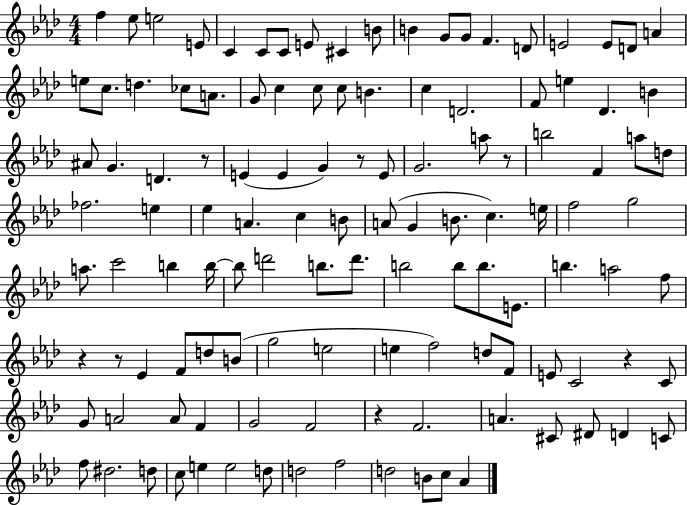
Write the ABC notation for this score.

X:1
T:
M:4/4
L:1/8
K:Ab
f2 e =e4 =E | C2 C C =E ^C2 =B | =B2 G G F3 =D | =E4 =E =D =A2 |
=e c3/2 =d3 _c =A3/2 | G c2 c c =B3 | c2 =D6 | F =e2 D3 =B2 |
^A G3 =D3 z | (=E2 =E2 G2) z =E | G6 =a z | =b4 F2 =a =d |
_f6 =e2 | e2 =A3 c2 =B | (=A G2 =B3/2 c3) =e/2 | f4 g4 |
=a3/2 c'4 =b2 =b/2- | =b =d'4 =b3/2 =d'3/2 | =b4 =b =b3/2 =E3/2 | =b3 =a4 f |
z2 z E2 F =d (=B | g4 =e4 | =e2 f4) =d F | =E C4 z2 C |
G =A4 =A F2 | G4 F4 | z2 F6 | =A3 ^C ^D =D2 =C |
f ^d6 =d | c =e2 =e4 =d | =d4 f4 | =d4 =B c A2 |]